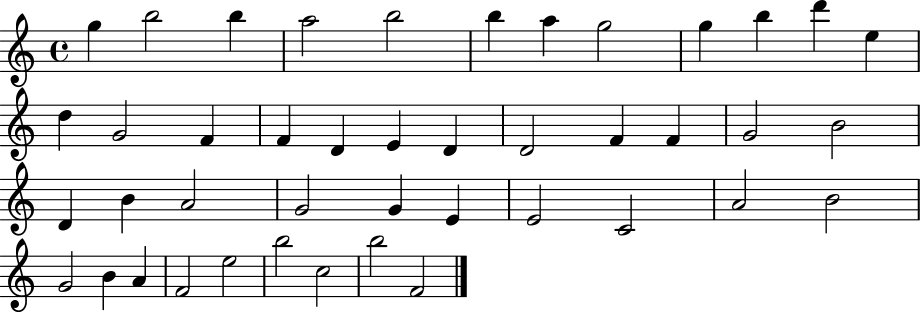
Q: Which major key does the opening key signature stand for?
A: C major